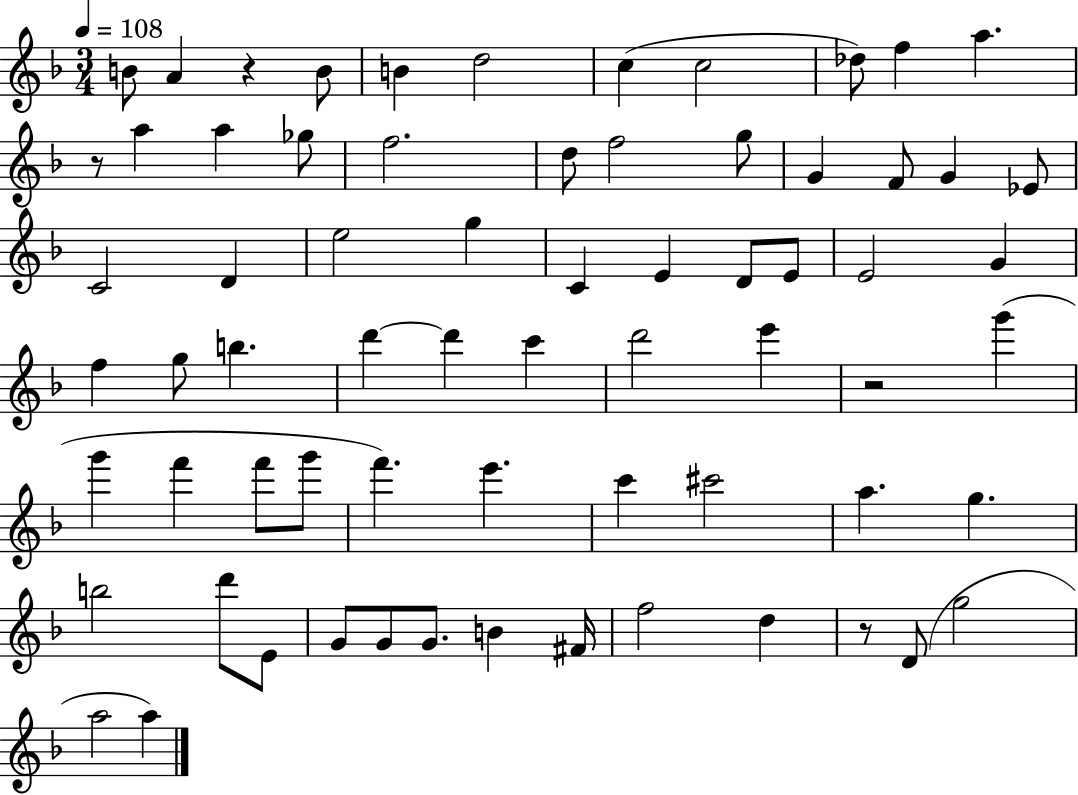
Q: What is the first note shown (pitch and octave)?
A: B4